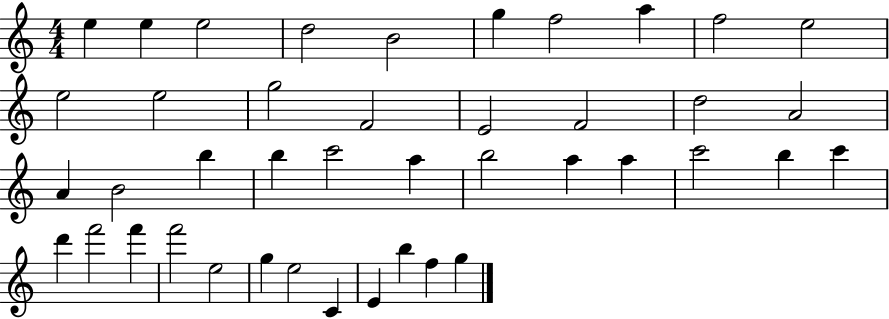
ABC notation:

X:1
T:
M:4/4
L:1/8
K:C
e2 e2 e4 | d4 B4 | g2 f4 a2 | f4 e4 |
e4 e4 | g4 F4 | E4 F4 | d4 A4 |
A2 B4 b2 | b2 c'4 a2 | b4 a2 a2 | c'4 b2 c'2 |
d'2 f'4 f'2 | f'4 e4 | g2 e4 C2 | E2 b2 f2 g2 |]